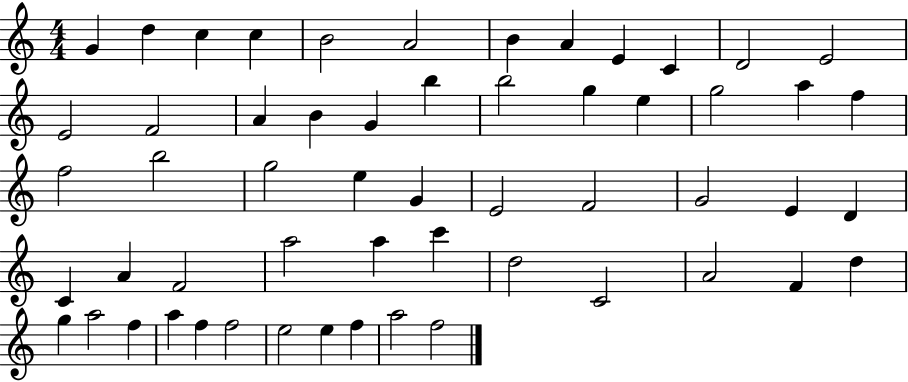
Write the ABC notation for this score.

X:1
T:
M:4/4
L:1/8
K:C
G2 d2 c2 c2 | B4 A4 | B2 A2 E2 C2 | D4 E4 |
E4 F4 | A2 B2 G2 b2 | b4 g2 e2 | g4 a2 f2 |
f4 b4 | g4 e2 G2 | E4 F4 | G4 E2 D2 |
C2 A2 F4 | a4 a2 c'2 | d4 C4 | A4 F2 d2 |
g2 a4 f2 | a2 f2 f4 | e4 e2 f2 | a4 f4 |]